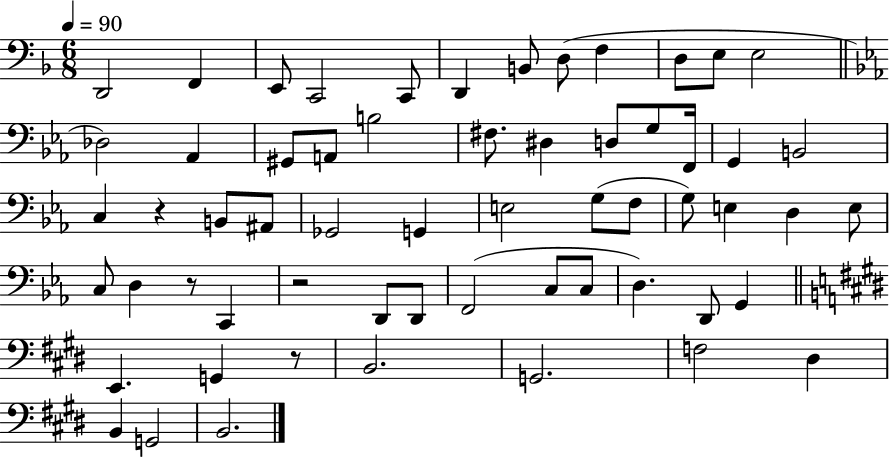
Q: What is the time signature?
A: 6/8